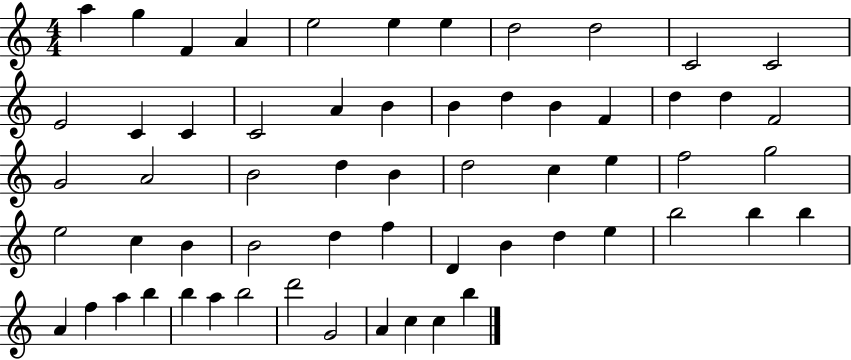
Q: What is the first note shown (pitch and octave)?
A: A5